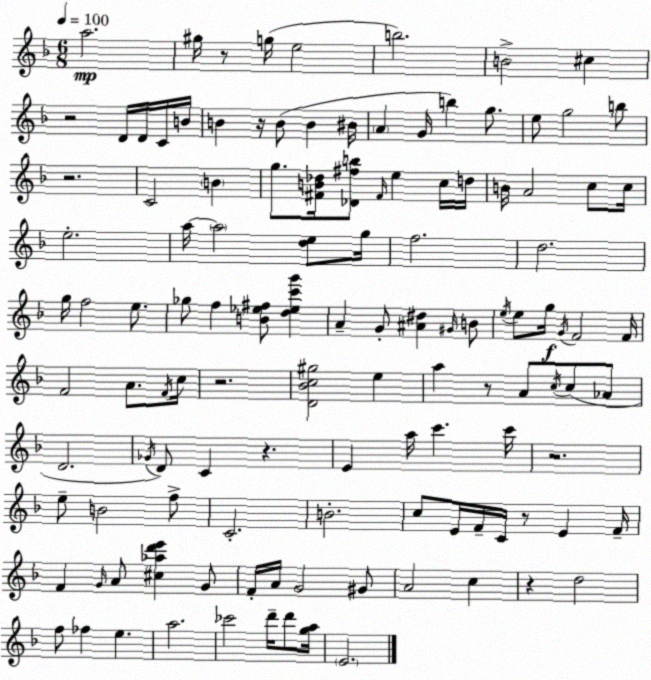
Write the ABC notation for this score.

X:1
T:
M:6/8
L:1/8
Q:1/4=100
K:Dm
!mp!a6 | ^g/2 z (=g/2 e4 | =b6) | !accent!=B4 ^c2 |
z4 D/2 D/2 C/2 =B/2 | =B2 z/2 (=B =B2 ^B/2 | A2 G/2 =b2) g3/2 | e g4 =b |
z6 | C4 =B2 | g3/2 [^F=B_d]/2 [_D^f=b] {^F/2} e2 c/2 =d/2 | =B/2 A4 c c/2 |
.e6 | a/2- a4 [de] g/2 | f6 | d6 |
g/2 f4 e3/2 | _g f2 [=B_e^f] [d_ec'=g']2 | !tenuto!A2 .G [^A^d]2 {^G/2} =B | {/e/2} e !f!g/2 {/G/2} F4 F/2 |
F4 A3/2 {/F/2} c/2 | z6 | [DBc^g]4 e2 | a2 z A {/c/2} (c _A |
D6 | {/_G/2} D) C2 z3 | E2 a/2 c'3 c'/2 | z6 |
!tenuto!e =B4 !accent!f | .C6 | .=B6 | c E/2 !tenuto!F/2 C/2 z E2 !tenuto!F/2 |
F2 {G/2} A [^c_ad'e']2 G | .F/2 A/2 G4 ^G | A4 c2 | z2 d4 |
f _f2 e3 | a6 | _c'4 !tenuto!d'/2 d' [ga]/2 | E6 |]